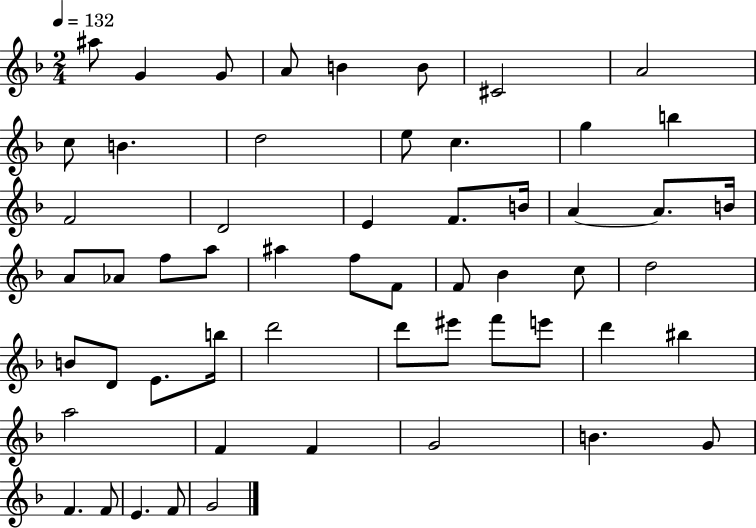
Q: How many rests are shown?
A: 0